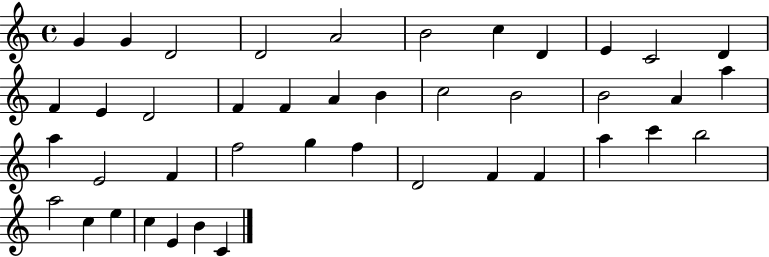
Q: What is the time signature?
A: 4/4